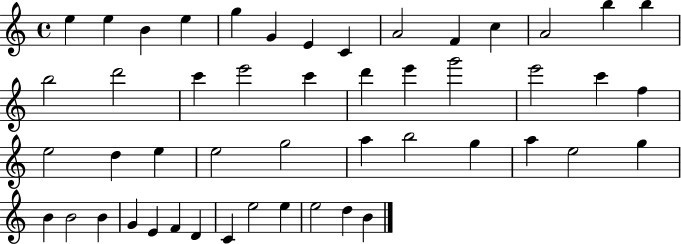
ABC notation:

X:1
T:
M:C
L:1/8
K:C
e2 e2 B2 e2 | g2 G2 E2 C2 | A4 F2 c2 | A4 b2 b2 |
b4 d'4 | c'2 e'4 c'2 | d'2 e'2 g'4 | e'4 c'2 f2 |
e4 d2 e2 | e4 g4 | a2 b4 g2 | a2 e4 g2 |
B2 B4 B2 | G2 E2 F2 D2 | C2 e4 e2 | e4 d2 B2 |]